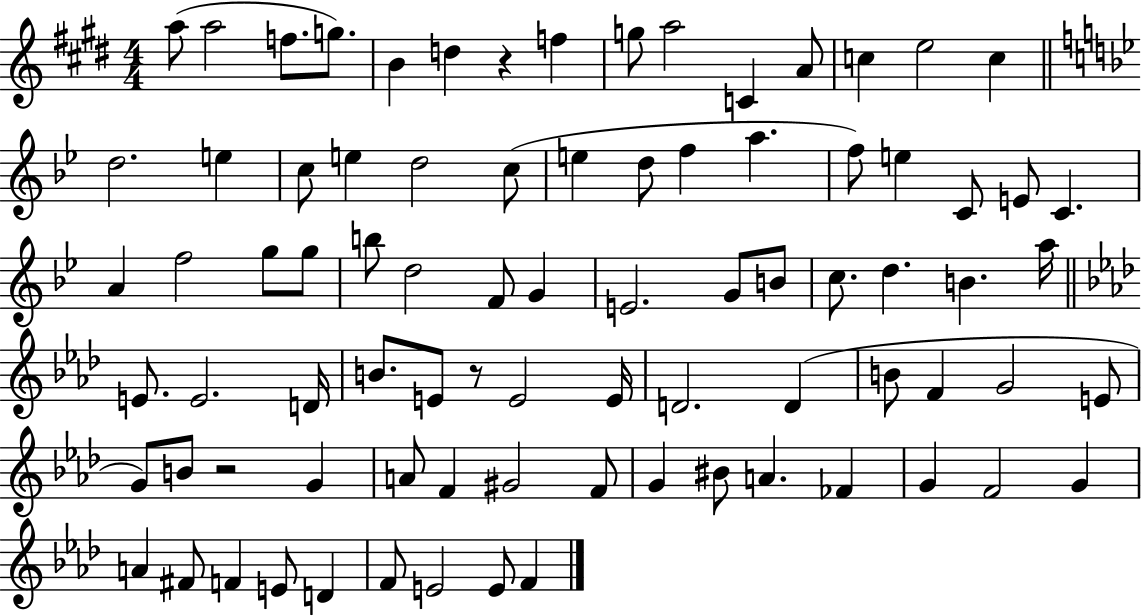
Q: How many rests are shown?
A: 3